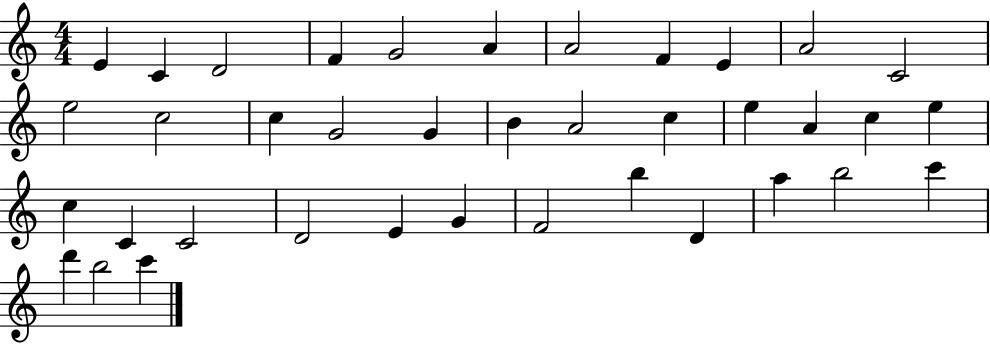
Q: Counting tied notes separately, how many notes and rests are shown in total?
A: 38